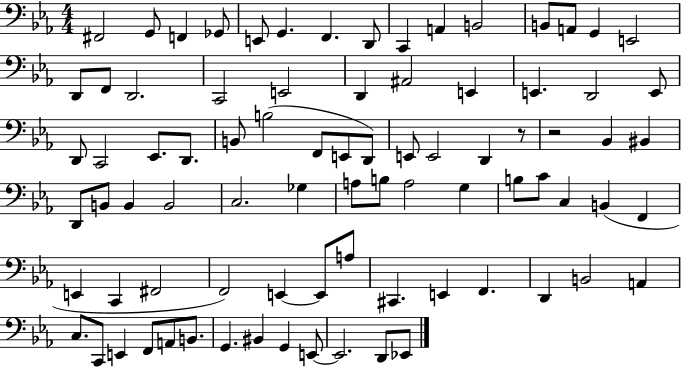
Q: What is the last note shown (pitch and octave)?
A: Eb2